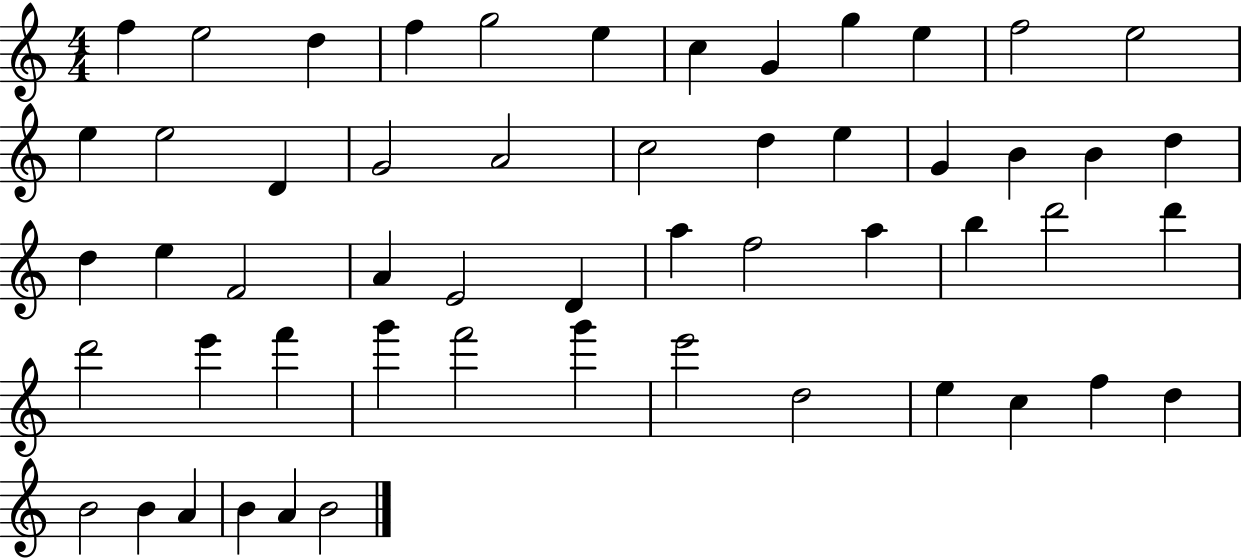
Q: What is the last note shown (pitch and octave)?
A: B4